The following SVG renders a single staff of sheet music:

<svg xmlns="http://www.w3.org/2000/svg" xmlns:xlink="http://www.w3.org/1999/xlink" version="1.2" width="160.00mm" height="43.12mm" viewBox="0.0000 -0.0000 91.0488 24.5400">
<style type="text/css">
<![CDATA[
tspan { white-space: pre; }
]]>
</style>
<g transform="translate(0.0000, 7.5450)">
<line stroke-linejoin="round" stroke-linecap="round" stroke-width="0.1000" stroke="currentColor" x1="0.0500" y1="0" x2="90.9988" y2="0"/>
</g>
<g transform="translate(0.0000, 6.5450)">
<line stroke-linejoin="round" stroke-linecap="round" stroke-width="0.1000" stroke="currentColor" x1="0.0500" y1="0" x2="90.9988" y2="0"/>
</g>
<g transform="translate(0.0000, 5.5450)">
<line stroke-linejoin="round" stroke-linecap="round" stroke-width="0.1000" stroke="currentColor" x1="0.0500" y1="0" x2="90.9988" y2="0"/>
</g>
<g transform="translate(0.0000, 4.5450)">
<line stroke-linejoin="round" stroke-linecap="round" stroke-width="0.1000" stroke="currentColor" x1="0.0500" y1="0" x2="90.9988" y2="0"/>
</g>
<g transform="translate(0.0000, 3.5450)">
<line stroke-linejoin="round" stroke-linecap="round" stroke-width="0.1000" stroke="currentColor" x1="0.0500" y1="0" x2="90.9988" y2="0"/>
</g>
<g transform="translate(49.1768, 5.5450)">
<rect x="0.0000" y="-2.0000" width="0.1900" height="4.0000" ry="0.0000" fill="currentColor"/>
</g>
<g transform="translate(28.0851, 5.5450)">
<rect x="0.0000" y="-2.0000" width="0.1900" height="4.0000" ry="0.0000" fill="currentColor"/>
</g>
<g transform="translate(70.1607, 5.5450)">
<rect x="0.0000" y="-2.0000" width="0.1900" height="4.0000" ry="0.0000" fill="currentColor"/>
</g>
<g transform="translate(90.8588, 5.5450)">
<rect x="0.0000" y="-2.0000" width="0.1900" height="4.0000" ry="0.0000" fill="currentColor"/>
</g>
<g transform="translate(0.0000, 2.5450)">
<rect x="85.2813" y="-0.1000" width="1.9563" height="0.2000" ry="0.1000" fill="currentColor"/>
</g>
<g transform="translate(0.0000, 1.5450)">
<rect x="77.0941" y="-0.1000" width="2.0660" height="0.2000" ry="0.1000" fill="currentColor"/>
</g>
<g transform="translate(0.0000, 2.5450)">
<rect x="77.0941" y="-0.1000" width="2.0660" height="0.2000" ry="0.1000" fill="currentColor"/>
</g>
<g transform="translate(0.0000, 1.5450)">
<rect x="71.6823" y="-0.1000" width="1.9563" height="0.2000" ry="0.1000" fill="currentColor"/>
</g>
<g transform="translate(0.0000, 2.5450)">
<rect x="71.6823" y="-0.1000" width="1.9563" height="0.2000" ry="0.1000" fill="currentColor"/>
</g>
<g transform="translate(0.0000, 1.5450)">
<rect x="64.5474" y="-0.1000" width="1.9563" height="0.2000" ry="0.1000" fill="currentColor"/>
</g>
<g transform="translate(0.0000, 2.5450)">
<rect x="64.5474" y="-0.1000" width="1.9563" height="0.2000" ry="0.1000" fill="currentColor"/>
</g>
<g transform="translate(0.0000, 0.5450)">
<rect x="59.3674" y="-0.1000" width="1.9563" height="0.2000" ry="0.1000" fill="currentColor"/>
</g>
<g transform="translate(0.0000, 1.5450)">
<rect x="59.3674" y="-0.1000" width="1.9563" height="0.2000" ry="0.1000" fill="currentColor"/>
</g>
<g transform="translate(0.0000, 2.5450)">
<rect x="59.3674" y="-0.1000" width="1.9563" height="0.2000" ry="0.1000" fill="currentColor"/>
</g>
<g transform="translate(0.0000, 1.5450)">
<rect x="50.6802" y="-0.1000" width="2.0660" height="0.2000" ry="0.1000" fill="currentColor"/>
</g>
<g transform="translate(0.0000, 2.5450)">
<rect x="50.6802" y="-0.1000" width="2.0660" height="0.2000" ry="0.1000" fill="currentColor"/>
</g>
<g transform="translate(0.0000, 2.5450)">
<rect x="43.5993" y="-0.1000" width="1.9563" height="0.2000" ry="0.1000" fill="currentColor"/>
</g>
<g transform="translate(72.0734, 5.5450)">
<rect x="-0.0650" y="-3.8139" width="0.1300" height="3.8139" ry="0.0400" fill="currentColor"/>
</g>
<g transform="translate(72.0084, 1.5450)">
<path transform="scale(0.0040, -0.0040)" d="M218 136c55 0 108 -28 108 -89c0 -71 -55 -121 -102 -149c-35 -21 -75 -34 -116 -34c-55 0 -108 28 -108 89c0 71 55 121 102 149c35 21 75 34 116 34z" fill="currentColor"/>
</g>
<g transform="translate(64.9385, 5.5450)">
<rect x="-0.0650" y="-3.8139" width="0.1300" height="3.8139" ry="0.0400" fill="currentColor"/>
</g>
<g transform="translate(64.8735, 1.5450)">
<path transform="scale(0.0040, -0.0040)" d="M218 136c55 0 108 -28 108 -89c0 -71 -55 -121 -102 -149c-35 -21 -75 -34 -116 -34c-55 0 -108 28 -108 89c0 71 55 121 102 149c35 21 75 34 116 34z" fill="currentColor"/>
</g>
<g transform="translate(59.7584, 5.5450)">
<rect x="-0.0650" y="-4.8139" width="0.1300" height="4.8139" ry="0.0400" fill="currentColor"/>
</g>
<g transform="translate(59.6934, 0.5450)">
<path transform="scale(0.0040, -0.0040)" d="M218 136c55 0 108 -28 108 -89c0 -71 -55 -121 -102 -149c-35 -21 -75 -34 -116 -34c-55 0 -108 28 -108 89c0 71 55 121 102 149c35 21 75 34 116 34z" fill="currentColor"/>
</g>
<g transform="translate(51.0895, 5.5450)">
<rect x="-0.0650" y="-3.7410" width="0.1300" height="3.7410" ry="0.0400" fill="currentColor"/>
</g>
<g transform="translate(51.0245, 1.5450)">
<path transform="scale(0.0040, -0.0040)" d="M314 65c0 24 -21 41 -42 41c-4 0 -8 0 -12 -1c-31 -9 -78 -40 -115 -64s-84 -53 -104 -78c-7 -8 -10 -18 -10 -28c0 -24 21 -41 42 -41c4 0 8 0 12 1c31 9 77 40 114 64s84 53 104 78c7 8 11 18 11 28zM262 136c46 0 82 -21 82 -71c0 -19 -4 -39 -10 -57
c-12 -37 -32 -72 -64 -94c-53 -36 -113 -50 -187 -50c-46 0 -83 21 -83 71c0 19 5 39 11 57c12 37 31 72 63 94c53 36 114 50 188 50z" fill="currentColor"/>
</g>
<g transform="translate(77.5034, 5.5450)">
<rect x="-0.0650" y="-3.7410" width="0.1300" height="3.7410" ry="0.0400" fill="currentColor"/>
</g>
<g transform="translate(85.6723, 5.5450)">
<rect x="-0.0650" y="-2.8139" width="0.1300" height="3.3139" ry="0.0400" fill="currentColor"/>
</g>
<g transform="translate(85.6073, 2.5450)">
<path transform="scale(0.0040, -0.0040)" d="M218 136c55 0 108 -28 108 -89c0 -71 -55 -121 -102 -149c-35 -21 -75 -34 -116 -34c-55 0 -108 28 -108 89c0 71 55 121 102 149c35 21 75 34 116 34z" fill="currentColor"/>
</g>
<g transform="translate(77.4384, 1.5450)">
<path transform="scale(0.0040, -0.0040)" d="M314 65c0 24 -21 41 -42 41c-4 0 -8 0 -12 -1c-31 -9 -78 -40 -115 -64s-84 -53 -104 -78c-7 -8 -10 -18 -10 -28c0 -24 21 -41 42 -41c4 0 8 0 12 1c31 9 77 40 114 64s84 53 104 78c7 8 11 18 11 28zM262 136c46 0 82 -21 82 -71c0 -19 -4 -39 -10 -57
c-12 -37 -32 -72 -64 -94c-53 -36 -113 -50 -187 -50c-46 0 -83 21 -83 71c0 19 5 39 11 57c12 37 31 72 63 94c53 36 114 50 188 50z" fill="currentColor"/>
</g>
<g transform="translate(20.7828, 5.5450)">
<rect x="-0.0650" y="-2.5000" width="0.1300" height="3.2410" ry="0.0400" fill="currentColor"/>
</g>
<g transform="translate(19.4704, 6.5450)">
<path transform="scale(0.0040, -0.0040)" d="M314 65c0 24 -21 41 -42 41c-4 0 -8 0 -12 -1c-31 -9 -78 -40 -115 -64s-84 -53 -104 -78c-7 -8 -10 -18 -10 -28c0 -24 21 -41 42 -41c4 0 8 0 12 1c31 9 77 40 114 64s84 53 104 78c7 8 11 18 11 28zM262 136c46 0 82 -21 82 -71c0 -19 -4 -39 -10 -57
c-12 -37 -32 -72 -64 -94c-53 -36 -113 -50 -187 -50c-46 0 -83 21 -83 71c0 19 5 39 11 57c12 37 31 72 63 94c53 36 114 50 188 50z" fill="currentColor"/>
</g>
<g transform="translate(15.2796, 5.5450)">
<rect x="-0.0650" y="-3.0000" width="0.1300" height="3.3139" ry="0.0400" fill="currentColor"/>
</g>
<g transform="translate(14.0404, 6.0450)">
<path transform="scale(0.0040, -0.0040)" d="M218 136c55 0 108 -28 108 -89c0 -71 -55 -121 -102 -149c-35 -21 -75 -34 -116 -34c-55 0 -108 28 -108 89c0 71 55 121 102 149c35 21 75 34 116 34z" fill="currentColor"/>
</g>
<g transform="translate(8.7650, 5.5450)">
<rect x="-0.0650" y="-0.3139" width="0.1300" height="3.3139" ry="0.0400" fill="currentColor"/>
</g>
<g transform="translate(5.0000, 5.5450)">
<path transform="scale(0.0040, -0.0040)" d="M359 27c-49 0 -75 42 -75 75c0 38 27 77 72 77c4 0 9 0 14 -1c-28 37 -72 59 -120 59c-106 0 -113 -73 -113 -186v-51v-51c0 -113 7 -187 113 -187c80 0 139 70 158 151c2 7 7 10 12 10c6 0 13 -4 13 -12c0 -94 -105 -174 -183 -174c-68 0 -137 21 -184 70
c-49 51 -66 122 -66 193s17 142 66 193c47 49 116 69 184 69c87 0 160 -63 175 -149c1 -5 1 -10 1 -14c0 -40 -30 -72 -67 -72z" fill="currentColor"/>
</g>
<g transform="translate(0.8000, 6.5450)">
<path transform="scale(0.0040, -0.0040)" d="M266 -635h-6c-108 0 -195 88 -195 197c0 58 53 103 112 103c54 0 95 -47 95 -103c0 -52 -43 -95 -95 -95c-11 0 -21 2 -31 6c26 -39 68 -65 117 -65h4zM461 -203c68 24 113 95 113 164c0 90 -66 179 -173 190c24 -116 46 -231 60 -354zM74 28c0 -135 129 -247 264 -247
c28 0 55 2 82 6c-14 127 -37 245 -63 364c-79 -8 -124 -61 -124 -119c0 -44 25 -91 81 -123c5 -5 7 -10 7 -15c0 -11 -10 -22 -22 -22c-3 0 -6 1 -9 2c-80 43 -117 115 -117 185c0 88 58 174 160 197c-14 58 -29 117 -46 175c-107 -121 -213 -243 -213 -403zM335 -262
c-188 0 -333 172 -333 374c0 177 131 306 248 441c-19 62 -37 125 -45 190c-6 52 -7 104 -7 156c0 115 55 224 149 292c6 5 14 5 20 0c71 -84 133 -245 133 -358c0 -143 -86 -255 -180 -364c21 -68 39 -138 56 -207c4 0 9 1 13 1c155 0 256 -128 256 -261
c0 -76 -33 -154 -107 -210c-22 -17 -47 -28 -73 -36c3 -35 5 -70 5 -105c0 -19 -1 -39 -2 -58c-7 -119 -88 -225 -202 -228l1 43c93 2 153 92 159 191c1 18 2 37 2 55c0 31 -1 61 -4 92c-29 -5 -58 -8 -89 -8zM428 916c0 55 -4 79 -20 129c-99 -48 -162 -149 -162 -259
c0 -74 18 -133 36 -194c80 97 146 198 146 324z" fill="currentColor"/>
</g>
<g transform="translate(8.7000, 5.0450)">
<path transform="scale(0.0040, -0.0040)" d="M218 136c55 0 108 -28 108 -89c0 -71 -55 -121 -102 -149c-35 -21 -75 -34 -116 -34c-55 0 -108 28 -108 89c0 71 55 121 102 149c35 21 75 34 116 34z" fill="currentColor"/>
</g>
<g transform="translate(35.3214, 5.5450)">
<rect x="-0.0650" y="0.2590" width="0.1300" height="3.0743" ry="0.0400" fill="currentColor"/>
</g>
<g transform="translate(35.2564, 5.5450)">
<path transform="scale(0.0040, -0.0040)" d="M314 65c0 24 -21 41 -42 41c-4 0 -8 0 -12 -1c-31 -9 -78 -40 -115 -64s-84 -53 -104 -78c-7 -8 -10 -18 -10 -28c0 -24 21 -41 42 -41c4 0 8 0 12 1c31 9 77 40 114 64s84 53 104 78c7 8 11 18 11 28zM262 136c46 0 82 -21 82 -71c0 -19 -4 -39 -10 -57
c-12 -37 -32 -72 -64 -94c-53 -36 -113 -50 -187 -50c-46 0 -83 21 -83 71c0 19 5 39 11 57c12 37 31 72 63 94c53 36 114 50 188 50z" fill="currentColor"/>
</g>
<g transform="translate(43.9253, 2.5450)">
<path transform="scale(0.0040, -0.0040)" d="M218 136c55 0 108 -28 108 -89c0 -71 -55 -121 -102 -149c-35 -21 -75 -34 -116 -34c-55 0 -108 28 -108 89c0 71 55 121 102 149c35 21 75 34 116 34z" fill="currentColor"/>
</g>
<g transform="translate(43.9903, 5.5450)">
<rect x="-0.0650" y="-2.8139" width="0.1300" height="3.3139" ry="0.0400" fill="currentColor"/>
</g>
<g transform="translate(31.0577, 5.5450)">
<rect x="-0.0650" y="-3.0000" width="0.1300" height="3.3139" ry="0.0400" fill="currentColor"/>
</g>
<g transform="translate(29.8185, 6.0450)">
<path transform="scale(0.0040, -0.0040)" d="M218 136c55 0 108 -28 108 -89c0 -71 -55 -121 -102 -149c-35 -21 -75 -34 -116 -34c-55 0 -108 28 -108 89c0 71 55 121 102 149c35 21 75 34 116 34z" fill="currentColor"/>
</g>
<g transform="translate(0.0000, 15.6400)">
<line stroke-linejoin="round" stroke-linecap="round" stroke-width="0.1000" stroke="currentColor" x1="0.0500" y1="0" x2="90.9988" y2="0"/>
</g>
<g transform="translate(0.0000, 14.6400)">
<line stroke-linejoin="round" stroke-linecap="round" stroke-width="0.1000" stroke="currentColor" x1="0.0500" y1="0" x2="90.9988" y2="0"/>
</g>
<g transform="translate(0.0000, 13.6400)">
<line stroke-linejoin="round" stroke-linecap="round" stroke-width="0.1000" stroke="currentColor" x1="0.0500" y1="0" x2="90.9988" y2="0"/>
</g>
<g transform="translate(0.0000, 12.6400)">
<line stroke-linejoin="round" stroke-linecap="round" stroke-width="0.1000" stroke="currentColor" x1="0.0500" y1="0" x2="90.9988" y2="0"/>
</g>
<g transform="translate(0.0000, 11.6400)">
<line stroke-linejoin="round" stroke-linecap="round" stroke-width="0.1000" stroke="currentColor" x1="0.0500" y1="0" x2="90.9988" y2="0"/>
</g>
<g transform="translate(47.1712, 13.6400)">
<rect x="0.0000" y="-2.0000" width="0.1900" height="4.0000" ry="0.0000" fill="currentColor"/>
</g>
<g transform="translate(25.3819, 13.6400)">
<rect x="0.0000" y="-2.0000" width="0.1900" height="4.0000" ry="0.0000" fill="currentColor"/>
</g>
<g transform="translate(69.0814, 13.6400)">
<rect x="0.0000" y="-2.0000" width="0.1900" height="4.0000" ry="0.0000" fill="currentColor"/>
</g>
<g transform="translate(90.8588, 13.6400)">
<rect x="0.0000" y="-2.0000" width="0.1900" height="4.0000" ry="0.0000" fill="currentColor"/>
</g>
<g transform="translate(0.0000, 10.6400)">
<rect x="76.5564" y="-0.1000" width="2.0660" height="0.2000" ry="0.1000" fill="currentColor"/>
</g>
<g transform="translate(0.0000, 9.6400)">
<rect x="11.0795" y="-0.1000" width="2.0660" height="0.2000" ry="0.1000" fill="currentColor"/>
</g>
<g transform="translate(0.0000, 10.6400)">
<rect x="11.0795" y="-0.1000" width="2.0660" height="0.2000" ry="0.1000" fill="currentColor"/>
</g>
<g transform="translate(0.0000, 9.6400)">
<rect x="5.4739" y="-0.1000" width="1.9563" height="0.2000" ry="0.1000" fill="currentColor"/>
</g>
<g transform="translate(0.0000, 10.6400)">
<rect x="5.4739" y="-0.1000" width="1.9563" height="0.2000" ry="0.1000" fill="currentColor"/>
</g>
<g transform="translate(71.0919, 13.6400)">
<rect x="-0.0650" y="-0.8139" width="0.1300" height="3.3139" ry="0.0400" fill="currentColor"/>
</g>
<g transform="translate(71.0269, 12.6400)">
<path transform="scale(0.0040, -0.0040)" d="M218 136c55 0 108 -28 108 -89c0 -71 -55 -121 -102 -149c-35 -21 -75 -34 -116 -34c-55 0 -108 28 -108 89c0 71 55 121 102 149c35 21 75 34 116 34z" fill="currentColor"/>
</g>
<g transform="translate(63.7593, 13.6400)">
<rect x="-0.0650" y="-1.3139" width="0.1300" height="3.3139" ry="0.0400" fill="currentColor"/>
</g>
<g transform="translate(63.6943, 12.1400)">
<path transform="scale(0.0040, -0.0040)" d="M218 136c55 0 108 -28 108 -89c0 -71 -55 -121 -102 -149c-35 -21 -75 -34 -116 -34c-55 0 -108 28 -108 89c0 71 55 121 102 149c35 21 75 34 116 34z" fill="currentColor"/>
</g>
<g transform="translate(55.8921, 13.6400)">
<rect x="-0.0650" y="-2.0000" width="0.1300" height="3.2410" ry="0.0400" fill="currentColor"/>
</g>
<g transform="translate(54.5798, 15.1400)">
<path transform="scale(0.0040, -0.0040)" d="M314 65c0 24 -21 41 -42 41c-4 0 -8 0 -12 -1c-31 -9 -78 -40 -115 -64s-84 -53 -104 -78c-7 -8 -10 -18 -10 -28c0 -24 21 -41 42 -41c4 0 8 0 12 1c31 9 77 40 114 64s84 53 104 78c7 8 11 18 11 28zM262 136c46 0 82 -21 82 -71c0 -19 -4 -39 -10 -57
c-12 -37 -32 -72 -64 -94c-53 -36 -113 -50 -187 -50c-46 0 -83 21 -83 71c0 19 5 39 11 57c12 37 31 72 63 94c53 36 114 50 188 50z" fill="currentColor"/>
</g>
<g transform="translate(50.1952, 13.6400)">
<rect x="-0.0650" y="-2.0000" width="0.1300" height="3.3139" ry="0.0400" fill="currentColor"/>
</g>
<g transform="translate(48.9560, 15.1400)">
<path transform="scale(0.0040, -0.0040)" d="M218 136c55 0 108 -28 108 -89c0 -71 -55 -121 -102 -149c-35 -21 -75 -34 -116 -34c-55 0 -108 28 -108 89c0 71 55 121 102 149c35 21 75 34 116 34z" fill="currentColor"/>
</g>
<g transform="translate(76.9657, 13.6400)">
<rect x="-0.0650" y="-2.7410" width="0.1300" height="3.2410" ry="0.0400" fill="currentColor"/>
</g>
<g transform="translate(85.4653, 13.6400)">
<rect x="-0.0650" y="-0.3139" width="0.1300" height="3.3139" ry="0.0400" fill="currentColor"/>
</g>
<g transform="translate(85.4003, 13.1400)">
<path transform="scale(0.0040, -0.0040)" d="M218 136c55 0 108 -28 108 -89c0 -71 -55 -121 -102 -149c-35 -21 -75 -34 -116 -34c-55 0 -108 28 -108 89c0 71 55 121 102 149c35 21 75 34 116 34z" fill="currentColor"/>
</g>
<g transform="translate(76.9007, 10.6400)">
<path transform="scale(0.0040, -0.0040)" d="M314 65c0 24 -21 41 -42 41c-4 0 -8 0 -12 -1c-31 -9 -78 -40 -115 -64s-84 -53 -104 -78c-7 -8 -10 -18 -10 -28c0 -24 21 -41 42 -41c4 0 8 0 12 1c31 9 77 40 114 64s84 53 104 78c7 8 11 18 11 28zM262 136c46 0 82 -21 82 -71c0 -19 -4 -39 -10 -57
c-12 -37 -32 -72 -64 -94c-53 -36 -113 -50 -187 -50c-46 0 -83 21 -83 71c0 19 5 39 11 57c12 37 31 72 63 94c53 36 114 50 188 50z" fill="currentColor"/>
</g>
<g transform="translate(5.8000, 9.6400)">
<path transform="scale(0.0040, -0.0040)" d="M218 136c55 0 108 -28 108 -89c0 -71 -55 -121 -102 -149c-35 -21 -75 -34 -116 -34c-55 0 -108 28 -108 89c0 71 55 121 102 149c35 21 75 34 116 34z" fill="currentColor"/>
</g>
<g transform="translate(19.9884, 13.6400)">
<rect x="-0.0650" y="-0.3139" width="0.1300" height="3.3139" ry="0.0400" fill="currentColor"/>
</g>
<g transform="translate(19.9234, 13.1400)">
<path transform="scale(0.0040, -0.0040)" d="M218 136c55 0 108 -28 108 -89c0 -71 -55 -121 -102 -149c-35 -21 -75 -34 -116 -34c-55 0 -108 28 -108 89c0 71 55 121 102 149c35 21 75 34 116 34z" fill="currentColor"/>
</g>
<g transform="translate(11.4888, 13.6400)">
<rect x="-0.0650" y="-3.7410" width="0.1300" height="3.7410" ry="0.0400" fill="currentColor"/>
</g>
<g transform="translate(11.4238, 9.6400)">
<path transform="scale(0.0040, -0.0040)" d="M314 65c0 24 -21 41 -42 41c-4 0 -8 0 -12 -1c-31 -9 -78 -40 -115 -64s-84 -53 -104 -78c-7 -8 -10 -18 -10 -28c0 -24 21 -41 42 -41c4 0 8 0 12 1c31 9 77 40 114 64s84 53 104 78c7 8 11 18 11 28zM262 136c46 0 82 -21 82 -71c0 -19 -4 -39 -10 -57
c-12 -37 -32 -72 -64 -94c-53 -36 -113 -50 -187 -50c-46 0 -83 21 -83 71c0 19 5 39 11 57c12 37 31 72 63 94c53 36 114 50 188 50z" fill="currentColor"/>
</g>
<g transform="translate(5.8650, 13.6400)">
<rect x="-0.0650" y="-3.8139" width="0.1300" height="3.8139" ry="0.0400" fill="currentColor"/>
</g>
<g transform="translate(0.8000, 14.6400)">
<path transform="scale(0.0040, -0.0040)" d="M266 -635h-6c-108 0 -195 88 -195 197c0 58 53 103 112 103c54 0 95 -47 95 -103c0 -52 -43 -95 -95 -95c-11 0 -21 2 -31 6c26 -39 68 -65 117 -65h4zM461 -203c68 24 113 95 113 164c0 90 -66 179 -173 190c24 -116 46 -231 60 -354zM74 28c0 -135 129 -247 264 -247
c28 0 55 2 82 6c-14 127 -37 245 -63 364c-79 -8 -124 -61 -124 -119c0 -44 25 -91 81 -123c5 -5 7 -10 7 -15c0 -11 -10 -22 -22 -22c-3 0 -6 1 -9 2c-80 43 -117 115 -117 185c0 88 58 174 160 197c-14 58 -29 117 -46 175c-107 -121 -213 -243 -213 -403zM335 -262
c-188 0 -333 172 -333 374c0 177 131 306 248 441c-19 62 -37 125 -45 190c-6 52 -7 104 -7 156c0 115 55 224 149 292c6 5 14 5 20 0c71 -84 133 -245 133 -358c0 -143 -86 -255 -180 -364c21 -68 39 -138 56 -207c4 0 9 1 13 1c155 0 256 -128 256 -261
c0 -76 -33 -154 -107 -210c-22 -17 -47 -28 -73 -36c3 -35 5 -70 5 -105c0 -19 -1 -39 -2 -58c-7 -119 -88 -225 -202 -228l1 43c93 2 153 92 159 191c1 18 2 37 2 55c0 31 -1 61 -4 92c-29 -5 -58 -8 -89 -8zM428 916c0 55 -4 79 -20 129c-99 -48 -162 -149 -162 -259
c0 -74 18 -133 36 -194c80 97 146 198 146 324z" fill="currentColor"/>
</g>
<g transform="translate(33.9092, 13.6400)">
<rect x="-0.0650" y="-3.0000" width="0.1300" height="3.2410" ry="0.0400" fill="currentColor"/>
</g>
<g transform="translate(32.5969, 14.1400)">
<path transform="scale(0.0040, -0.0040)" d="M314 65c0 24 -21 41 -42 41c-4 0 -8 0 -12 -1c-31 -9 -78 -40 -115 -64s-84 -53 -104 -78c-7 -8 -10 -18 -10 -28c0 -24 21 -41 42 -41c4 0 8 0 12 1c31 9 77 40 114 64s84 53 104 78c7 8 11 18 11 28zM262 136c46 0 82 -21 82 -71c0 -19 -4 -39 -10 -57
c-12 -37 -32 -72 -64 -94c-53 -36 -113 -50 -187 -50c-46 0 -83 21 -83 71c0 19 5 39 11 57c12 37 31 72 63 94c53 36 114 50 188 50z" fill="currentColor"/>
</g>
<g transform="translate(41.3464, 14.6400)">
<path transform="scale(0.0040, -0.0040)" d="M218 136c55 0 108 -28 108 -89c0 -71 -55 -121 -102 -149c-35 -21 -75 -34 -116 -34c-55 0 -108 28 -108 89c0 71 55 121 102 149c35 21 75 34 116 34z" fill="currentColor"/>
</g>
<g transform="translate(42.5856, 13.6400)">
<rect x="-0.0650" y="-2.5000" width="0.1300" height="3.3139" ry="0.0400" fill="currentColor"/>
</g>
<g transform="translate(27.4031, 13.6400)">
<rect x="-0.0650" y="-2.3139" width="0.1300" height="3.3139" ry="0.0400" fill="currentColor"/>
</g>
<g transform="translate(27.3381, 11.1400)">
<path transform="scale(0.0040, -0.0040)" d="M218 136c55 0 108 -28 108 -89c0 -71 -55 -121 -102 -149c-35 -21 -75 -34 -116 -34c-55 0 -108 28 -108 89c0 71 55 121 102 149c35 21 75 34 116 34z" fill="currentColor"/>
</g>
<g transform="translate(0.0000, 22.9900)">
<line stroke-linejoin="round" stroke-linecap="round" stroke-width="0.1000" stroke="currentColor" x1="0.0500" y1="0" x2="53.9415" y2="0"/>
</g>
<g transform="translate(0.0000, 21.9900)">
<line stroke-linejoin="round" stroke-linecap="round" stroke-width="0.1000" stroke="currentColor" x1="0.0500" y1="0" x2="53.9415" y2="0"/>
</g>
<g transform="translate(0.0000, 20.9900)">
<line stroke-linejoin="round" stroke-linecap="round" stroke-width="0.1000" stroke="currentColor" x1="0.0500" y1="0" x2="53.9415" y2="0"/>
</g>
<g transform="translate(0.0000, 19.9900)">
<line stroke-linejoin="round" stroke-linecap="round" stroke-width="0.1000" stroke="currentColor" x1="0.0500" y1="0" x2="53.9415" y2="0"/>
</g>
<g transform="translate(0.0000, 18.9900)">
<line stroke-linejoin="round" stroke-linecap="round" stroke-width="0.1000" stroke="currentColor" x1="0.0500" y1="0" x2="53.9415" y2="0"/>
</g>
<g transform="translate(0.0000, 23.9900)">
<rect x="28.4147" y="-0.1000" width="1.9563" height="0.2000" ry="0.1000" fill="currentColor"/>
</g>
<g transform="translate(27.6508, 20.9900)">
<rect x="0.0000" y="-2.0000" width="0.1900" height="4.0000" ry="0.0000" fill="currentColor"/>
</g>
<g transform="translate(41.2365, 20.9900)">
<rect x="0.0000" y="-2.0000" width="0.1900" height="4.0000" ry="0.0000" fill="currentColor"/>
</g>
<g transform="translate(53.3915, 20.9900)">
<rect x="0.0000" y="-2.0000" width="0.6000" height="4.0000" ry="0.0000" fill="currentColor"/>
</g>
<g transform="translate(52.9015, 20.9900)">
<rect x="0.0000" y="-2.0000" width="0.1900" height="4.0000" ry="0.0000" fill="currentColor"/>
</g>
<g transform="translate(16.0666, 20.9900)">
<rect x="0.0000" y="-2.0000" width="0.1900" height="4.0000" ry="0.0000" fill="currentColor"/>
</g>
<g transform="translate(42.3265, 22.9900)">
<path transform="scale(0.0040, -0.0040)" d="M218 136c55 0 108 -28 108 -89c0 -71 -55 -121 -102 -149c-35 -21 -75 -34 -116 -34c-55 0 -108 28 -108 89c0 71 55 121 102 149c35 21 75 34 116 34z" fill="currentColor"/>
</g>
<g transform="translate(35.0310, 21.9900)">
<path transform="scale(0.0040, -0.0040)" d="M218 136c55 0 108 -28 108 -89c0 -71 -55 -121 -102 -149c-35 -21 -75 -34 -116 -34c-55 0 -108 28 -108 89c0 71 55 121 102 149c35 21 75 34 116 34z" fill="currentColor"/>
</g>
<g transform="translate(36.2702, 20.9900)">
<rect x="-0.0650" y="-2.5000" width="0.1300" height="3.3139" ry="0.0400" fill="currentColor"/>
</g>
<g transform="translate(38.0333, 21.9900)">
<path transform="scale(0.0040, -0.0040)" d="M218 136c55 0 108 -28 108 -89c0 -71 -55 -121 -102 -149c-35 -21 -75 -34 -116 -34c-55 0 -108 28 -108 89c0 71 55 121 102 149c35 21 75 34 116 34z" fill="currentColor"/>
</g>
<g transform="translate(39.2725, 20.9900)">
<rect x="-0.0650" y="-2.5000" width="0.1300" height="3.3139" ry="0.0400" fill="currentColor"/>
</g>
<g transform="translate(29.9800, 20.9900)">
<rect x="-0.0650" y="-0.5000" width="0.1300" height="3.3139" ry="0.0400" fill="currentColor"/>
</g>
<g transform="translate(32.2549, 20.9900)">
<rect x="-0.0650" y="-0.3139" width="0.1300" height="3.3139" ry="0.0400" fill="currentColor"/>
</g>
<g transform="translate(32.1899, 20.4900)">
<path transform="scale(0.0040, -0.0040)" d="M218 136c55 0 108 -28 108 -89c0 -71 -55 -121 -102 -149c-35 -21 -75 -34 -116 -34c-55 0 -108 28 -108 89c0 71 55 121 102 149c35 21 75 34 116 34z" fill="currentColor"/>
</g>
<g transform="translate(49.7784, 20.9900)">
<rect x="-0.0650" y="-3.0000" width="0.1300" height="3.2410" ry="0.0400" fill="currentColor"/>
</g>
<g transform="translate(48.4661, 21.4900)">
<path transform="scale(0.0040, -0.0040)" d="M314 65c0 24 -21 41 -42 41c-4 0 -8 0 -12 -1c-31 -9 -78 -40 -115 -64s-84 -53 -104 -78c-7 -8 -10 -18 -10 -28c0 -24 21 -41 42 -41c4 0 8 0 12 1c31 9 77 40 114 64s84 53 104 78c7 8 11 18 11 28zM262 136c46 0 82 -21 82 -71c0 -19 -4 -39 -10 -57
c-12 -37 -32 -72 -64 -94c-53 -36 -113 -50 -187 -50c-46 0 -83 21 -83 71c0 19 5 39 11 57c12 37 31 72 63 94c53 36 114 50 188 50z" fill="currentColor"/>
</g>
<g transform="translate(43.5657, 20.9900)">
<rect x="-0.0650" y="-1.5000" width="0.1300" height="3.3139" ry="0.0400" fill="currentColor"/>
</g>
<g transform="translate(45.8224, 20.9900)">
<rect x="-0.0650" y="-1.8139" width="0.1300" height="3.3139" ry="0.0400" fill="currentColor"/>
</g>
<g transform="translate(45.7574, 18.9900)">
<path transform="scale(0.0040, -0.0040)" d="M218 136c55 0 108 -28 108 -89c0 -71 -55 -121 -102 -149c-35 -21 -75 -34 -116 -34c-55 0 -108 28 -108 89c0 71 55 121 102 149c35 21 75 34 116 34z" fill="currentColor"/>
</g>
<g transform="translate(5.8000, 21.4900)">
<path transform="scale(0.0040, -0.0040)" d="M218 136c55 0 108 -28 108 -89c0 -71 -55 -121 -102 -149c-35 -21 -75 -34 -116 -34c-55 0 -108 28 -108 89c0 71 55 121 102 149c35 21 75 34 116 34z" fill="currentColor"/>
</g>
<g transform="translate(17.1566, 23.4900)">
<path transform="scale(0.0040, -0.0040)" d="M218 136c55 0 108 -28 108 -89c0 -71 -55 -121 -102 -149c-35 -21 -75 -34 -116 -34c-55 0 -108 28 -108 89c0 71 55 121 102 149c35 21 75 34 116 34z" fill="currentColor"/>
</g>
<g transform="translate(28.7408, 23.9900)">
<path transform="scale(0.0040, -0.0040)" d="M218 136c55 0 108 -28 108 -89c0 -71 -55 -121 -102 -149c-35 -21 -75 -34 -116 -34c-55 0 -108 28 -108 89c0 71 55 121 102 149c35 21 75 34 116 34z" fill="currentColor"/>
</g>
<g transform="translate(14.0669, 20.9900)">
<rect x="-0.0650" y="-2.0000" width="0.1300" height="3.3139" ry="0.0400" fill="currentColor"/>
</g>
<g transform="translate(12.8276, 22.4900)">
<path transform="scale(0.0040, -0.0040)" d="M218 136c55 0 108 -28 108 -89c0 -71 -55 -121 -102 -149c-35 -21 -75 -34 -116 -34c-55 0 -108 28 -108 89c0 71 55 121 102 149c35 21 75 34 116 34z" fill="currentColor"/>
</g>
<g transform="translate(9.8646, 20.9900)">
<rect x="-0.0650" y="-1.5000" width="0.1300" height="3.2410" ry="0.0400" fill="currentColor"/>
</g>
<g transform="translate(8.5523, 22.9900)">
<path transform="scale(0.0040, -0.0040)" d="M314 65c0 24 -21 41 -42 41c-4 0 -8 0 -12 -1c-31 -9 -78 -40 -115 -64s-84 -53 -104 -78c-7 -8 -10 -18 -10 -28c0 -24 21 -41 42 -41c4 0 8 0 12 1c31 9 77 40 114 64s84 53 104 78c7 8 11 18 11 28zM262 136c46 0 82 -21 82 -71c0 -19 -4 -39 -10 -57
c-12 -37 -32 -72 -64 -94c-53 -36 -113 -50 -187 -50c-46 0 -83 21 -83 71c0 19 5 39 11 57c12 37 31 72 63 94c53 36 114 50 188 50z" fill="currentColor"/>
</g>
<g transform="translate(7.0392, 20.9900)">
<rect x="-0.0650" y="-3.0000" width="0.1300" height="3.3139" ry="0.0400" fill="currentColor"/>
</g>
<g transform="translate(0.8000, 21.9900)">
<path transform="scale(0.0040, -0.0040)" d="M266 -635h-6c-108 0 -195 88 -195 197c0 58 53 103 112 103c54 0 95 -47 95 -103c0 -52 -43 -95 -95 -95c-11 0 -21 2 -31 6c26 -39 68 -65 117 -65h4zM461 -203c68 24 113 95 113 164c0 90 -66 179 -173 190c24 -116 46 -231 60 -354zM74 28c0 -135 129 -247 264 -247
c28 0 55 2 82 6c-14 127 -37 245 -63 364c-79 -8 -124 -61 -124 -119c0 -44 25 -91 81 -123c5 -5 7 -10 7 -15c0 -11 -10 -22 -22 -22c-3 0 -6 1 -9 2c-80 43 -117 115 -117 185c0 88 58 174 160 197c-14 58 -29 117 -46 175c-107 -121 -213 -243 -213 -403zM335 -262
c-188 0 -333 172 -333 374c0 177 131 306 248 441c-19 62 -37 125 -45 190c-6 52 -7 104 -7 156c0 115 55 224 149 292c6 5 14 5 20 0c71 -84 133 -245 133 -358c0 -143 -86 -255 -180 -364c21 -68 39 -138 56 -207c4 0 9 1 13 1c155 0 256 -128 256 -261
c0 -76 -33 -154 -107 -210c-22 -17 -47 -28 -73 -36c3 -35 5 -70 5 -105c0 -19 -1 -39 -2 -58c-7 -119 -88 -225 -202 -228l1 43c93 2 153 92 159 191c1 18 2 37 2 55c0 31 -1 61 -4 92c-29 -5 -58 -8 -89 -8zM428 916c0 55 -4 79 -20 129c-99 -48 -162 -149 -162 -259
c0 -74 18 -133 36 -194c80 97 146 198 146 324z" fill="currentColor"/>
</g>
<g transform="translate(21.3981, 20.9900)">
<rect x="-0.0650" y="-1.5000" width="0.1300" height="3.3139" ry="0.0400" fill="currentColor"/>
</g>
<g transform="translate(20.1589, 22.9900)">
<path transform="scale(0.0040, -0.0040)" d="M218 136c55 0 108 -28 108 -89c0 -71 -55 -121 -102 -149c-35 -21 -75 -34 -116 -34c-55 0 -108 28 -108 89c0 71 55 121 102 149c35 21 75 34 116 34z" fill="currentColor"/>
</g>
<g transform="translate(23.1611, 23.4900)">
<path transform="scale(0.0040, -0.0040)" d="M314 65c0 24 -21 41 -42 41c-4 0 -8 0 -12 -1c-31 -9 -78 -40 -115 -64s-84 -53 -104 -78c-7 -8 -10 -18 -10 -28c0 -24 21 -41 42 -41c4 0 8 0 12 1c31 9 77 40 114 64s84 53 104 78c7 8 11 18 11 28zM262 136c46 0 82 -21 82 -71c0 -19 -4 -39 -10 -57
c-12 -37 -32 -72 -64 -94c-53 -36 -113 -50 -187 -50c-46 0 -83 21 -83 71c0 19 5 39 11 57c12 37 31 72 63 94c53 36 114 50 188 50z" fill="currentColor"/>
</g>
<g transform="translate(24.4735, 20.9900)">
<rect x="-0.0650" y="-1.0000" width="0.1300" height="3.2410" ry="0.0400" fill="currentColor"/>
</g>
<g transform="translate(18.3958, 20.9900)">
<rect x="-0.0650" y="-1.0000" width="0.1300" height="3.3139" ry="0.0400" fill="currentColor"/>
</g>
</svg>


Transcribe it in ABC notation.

X:1
T:
M:C
L:1/8
K:C
c2 A2 G4 | A2 B4 a2 | c'4 e'2 c'2 | c'2 c'4 a2 |
c'2 c'4 c2 | g2 A4 G2 | F2 F4 e2 | d2 a4 c2 |
A2 E4 F2 | D2 E2 D4 | C2 c2 G2 G2 | E2 f2 A4 |]